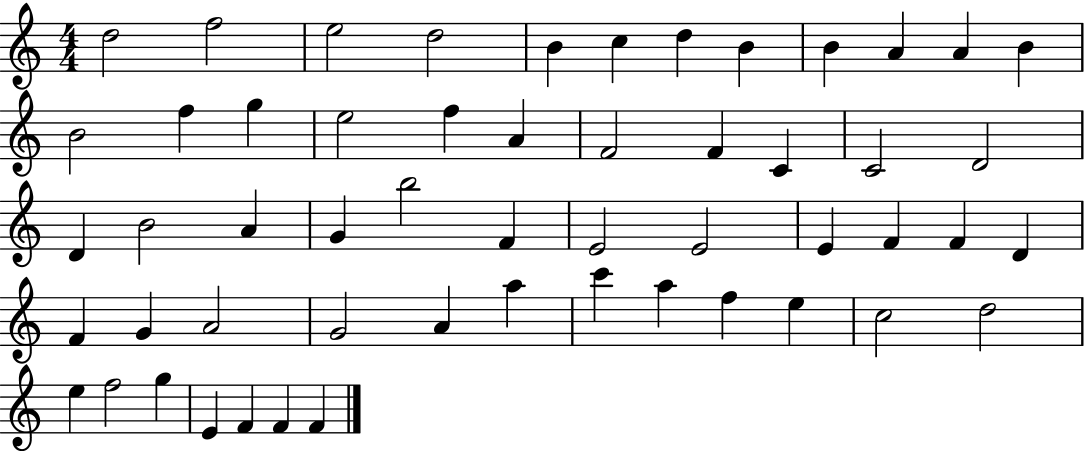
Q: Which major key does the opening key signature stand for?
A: C major